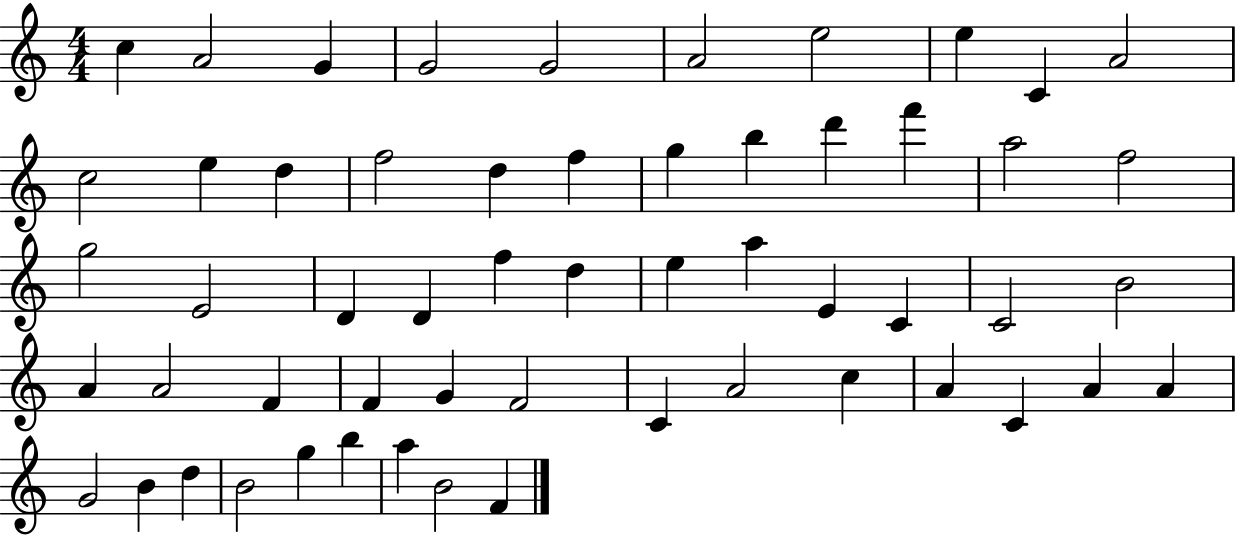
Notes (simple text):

C5/q A4/h G4/q G4/h G4/h A4/h E5/h E5/q C4/q A4/h C5/h E5/q D5/q F5/h D5/q F5/q G5/q B5/q D6/q F6/q A5/h F5/h G5/h E4/h D4/q D4/q F5/q D5/q E5/q A5/q E4/q C4/q C4/h B4/h A4/q A4/h F4/q F4/q G4/q F4/h C4/q A4/h C5/q A4/q C4/q A4/q A4/q G4/h B4/q D5/q B4/h G5/q B5/q A5/q B4/h F4/q